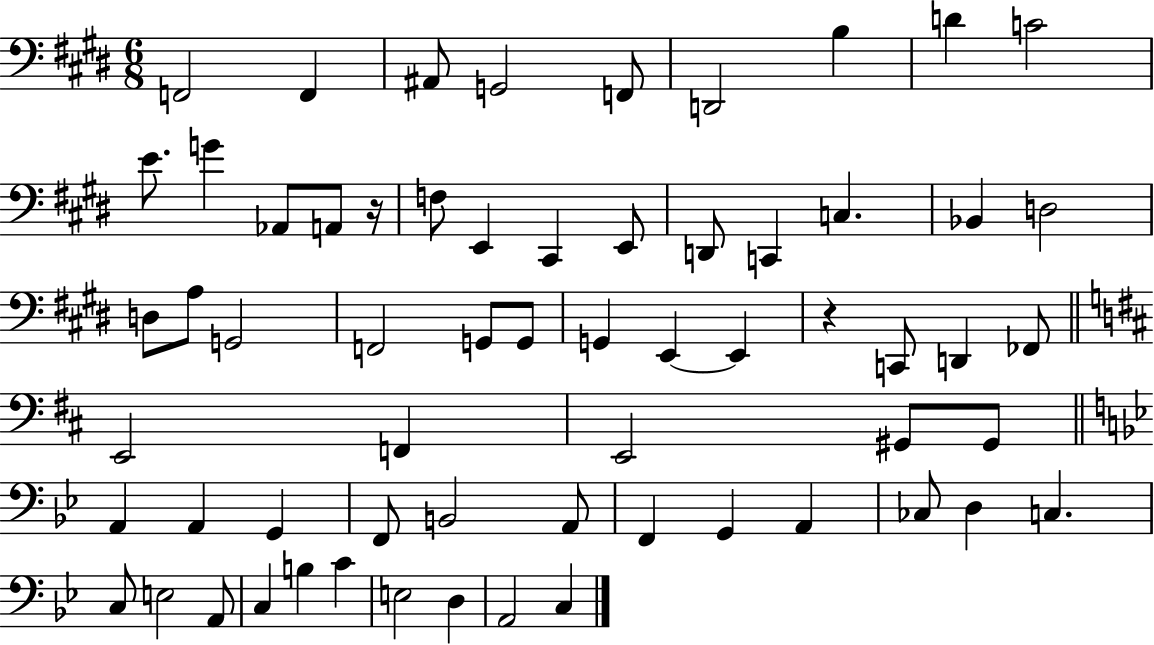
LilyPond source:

{
  \clef bass
  \numericTimeSignature
  \time 6/8
  \key e \major
  f,2 f,4 | ais,8 g,2 f,8 | d,2 b4 | d'4 c'2 | \break e'8. g'4 aes,8 a,8 r16 | f8 e,4 cis,4 e,8 | d,8 c,4 c4. | bes,4 d2 | \break d8 a8 g,2 | f,2 g,8 g,8 | g,4 e,4~ e,4 | r4 c,8 d,4 fes,8 | \break \bar "||" \break \key b \minor e,2 f,4 | e,2 gis,8 gis,8 | \bar "||" \break \key g \minor a,4 a,4 g,4 | f,8 b,2 a,8 | f,4 g,4 a,4 | ces8 d4 c4. | \break c8 e2 a,8 | c4 b4 c'4 | e2 d4 | a,2 c4 | \break \bar "|."
}